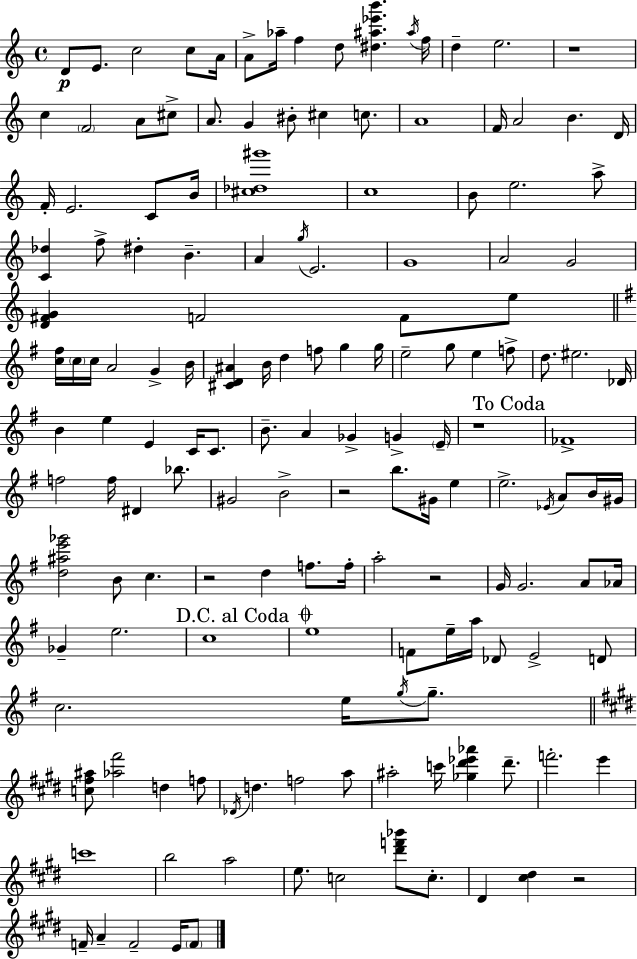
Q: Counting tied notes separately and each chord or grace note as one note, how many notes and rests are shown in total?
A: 154